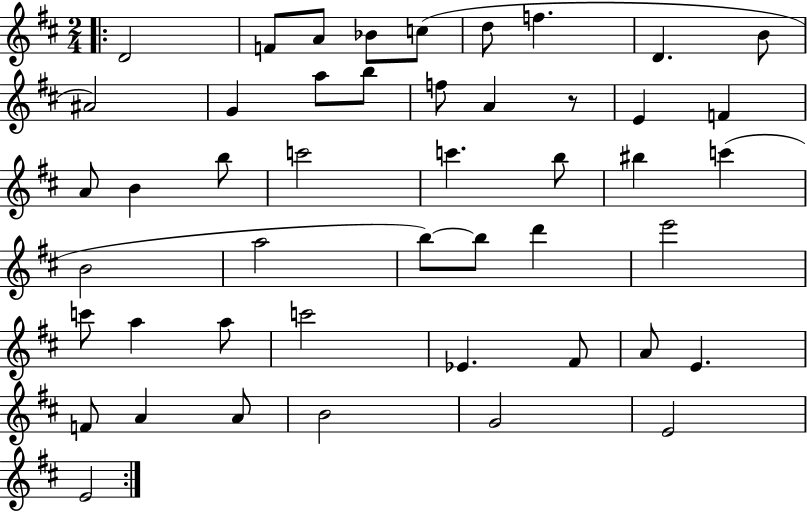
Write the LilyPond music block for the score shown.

{
  \clef treble
  \numericTimeSignature
  \time 2/4
  \key d \major
  \repeat volta 2 { \bar ".|:" d'2 | f'8 a'8 bes'8 c''8( | d''8 f''4. | d'4. b'8 | \break ais'2) | g'4 a''8 b''8 | f''8 a'4 r8 | e'4 f'4 | \break a'8 b'4 b''8 | c'''2 | c'''4. b''8 | bis''4 c'''4( | \break b'2 | a''2 | b''8~) b''8 d'''4 | e'''2 | \break c'''8 a''4 a''8 | c'''2 | ees'4. fis'8 | a'8 e'4. | \break f'8 a'4 a'8 | b'2 | g'2 | e'2 | \break e'2 | }
}